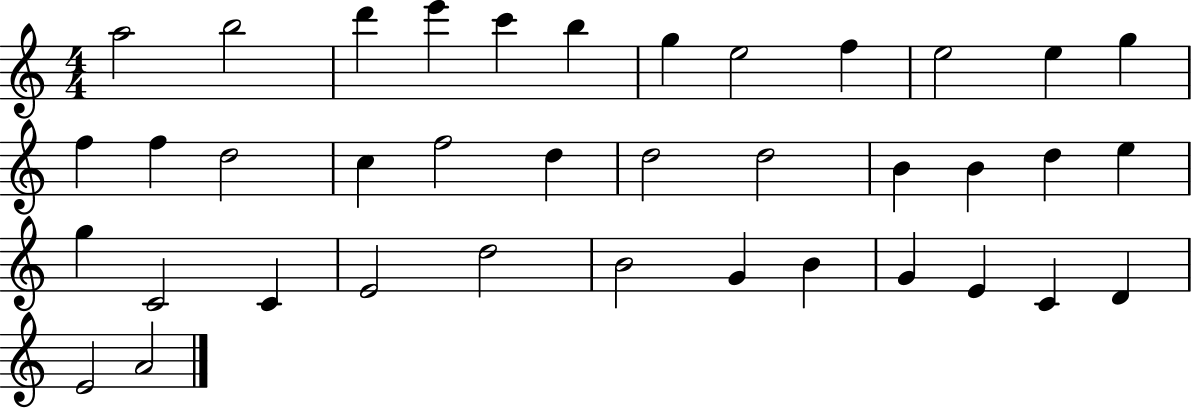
{
  \clef treble
  \numericTimeSignature
  \time 4/4
  \key c \major
  a''2 b''2 | d'''4 e'''4 c'''4 b''4 | g''4 e''2 f''4 | e''2 e''4 g''4 | \break f''4 f''4 d''2 | c''4 f''2 d''4 | d''2 d''2 | b'4 b'4 d''4 e''4 | \break g''4 c'2 c'4 | e'2 d''2 | b'2 g'4 b'4 | g'4 e'4 c'4 d'4 | \break e'2 a'2 | \bar "|."
}